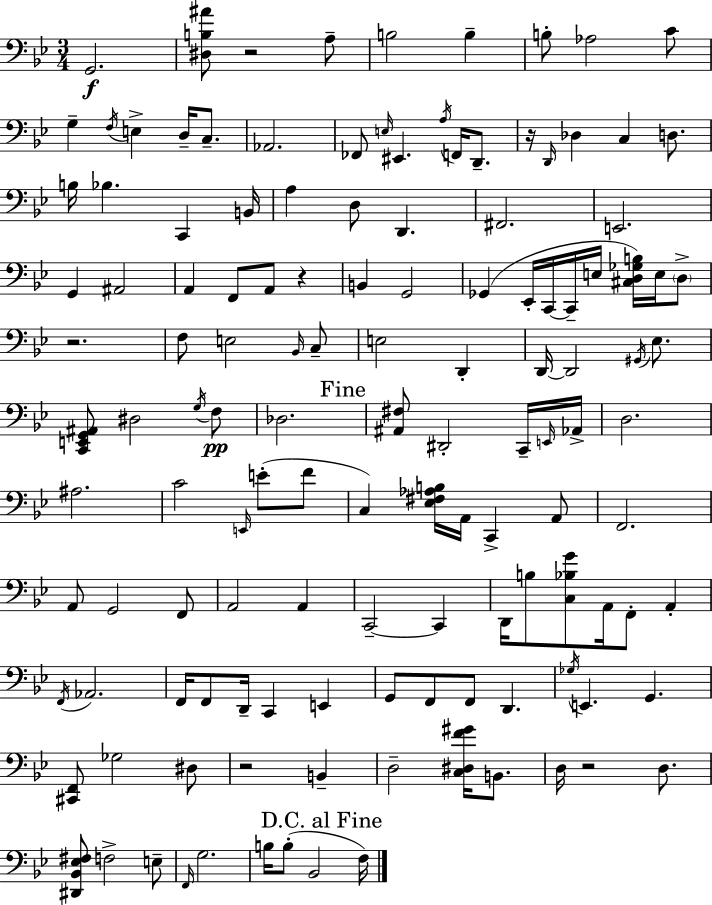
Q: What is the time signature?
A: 3/4